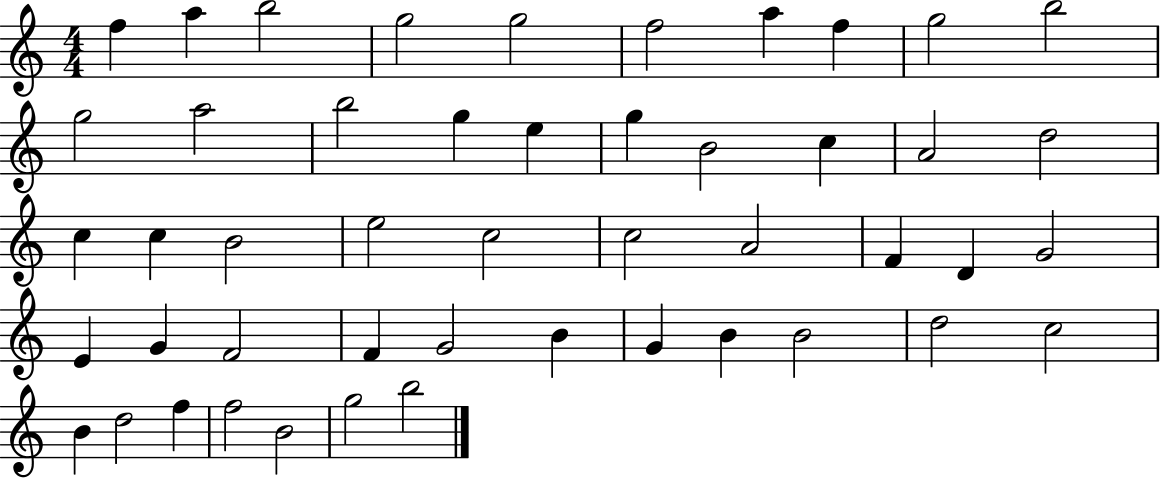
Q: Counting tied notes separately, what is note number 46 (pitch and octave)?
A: B4